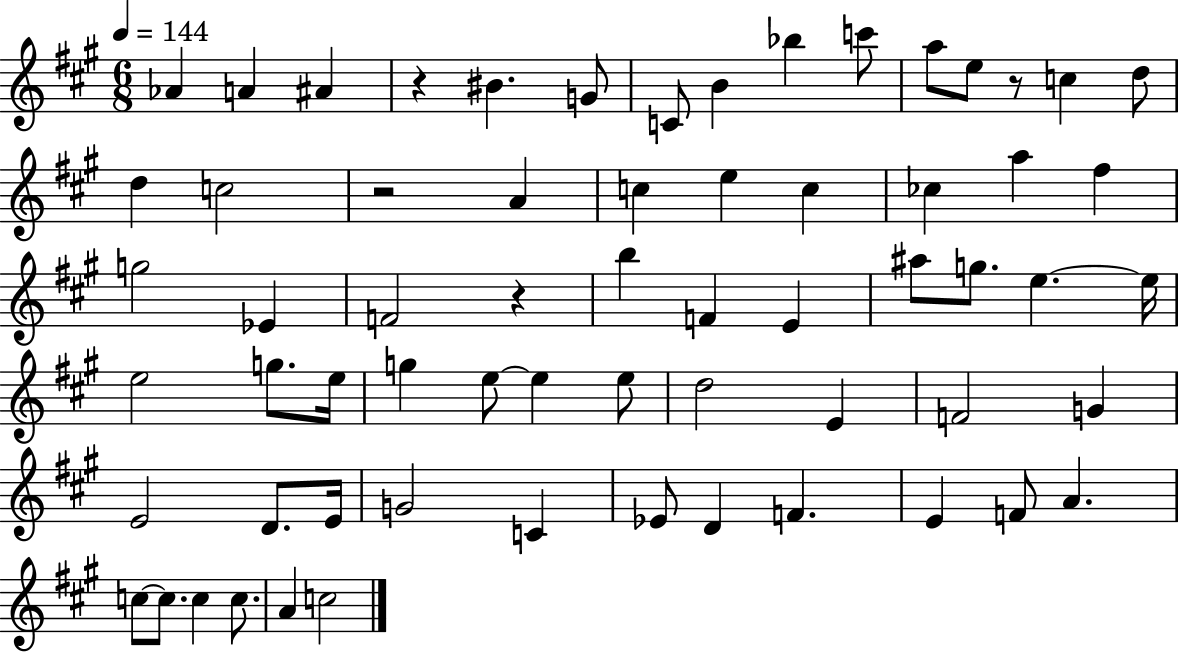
{
  \clef treble
  \numericTimeSignature
  \time 6/8
  \key a \major
  \tempo 4 = 144
  aes'4 a'4 ais'4 | r4 bis'4. g'8 | c'8 b'4 bes''4 c'''8 | a''8 e''8 r8 c''4 d''8 | \break d''4 c''2 | r2 a'4 | c''4 e''4 c''4 | ces''4 a''4 fis''4 | \break g''2 ees'4 | f'2 r4 | b''4 f'4 e'4 | ais''8 g''8. e''4.~ e''16 | \break e''2 g''8. e''16 | g''4 e''8~ e''4 e''8 | d''2 e'4 | f'2 g'4 | \break e'2 d'8. e'16 | g'2 c'4 | ees'8 d'4 f'4. | e'4 f'8 a'4. | \break c''8~ c''8. c''4 c''8. | a'4 c''2 | \bar "|."
}